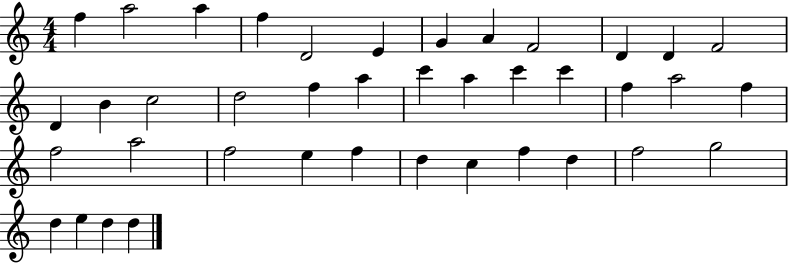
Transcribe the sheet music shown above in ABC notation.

X:1
T:
M:4/4
L:1/8
K:C
f2 a4 a2 | f2 D4 E2 | G2 A2 F4 | D2 D2 F4 |
D2 B2 c4 | d4 f2 a2 | c'2 a2 c'2 c'2 | f2 a4 f2 |
f4 a4 | f4 e2 f2 | d2 c2 f2 d2 | f4 g4 |
d2 e2 d2 d2 |]